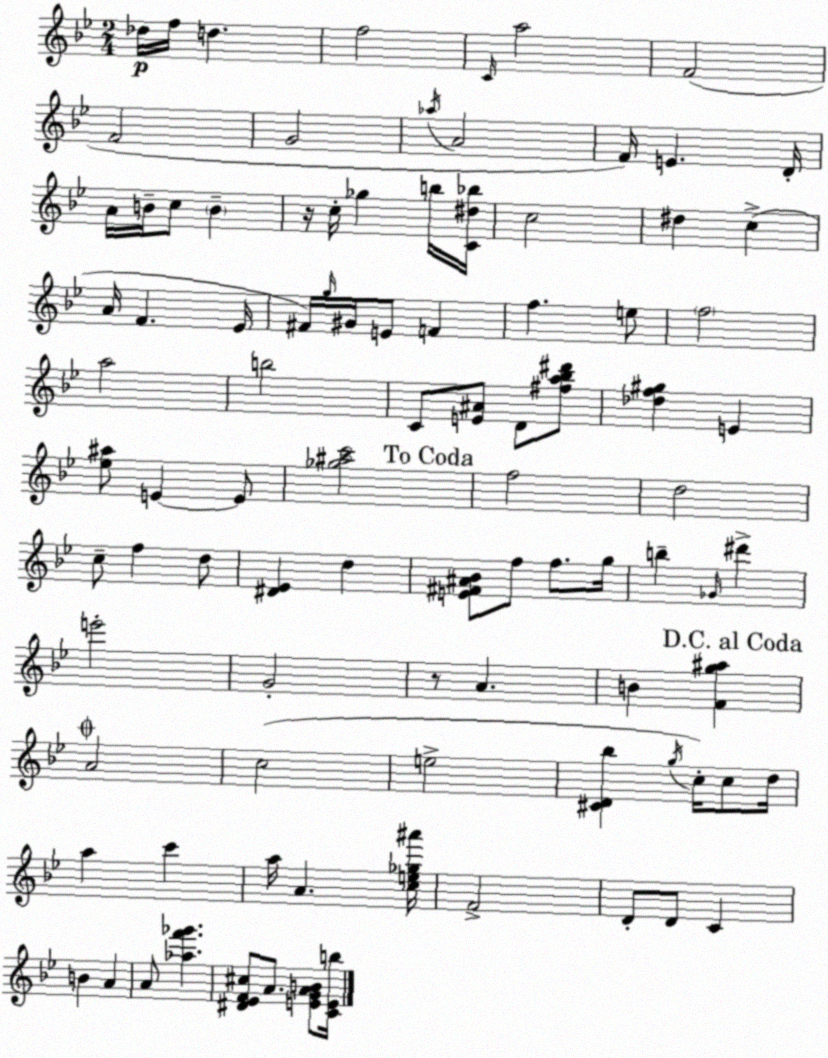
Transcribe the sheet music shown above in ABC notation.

X:1
T:
M:2/4
L:1/8
K:Gm
!p!_d/2 f/2 =d3 | f4 | {C/2} a4 | (F4 |
F4 | G4 | {/_a/2} =A4 | F/2) =E3 .D/2 |
A/2 !tenuto!=B/2 c !tenuto!=B2 | z/2 .c/2 _g2 =b/2 [C^d_b]/2 | c4 | ^d2 (!accent!c2 |
A/2 F3 E/2 | ^F/2) {g/2} ^G/2 =E =F2 | f3 =e | f4 |
a4 | =b4 | C [=E^A] D [^f=ab^d'] | [_df^g]2 =E2 |
[e^a] =E2- =E | [_g^ac']4 "^To Coda"| f4 | d4 |
!tenuto!c f2 d | [^DE]2 =d2 | [=E^F^AB] =f =f3/2 g/2 | !tenuto!=b2 {_G/2} !accent!^d'2 |
.=e'4 | .G4 | z A3 | =B2 [Fg^a]2 "^D.C. al Coda"|
!coda!A4 | (c4 | !accent!=e4 | [^CDb]2 {/g/2} .=c/2) =c d/2 |
a2 c'2 | a/2 A3 [c=e_g^a']/2 | !accent!F4 | .D D C2 |
=B2 A2 | A [_af'_g']3 | [^DEF^c] A3/2 [=EGA=B] [=C=E=b]/2 |]